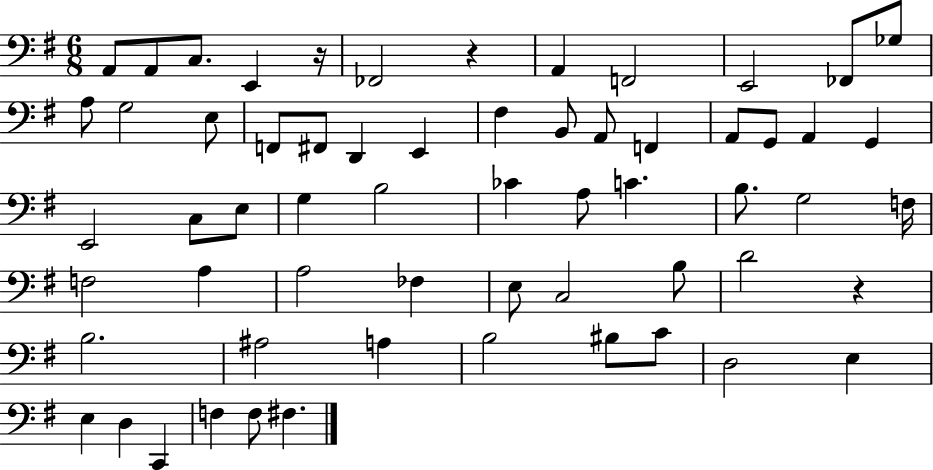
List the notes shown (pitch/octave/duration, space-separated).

A2/e A2/e C3/e. E2/q R/s Fb2/h R/q A2/q F2/h E2/h Fb2/e Gb3/e A3/e G3/h E3/e F2/e F#2/e D2/q E2/q F#3/q B2/e A2/e F2/q A2/e G2/e A2/q G2/q E2/h C3/e E3/e G3/q B3/h Cb4/q A3/e C4/q. B3/e. G3/h F3/s F3/h A3/q A3/h Fb3/q E3/e C3/h B3/e D4/h R/q B3/h. A#3/h A3/q B3/h B#3/e C4/e D3/h E3/q E3/q D3/q C2/q F3/q F3/e F#3/q.